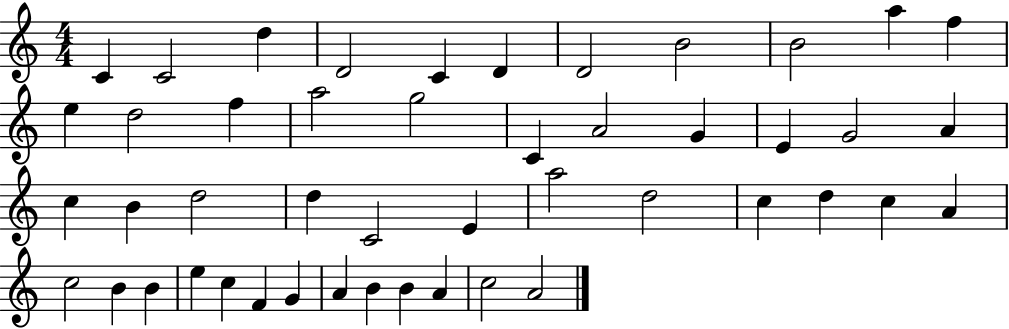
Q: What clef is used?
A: treble